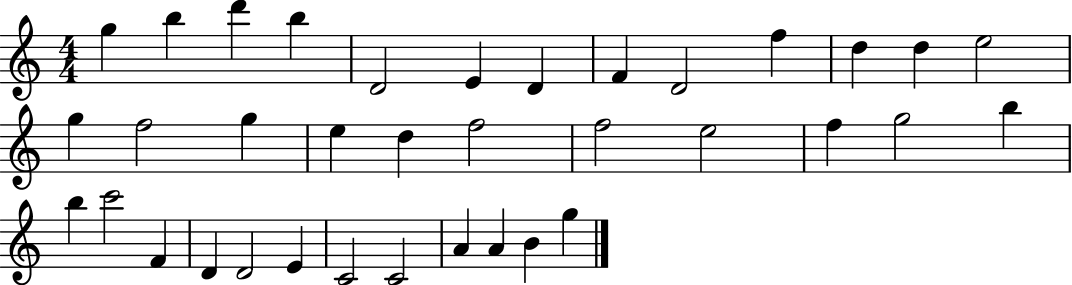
{
  \clef treble
  \numericTimeSignature
  \time 4/4
  \key c \major
  g''4 b''4 d'''4 b''4 | d'2 e'4 d'4 | f'4 d'2 f''4 | d''4 d''4 e''2 | \break g''4 f''2 g''4 | e''4 d''4 f''2 | f''2 e''2 | f''4 g''2 b''4 | \break b''4 c'''2 f'4 | d'4 d'2 e'4 | c'2 c'2 | a'4 a'4 b'4 g''4 | \break \bar "|."
}